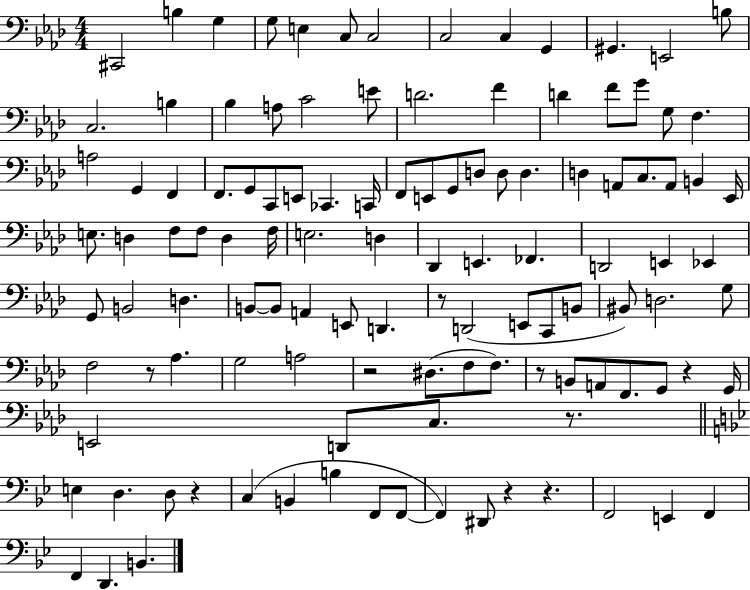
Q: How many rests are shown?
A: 9